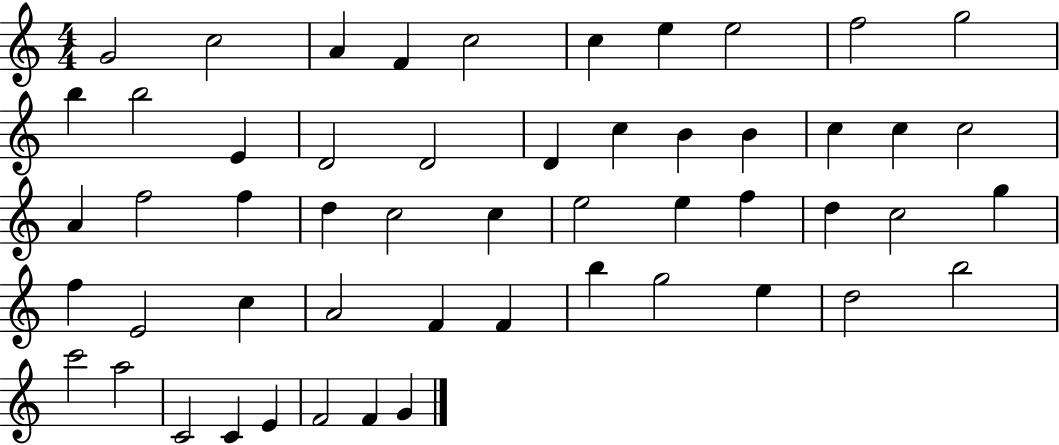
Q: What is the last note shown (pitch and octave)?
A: G4